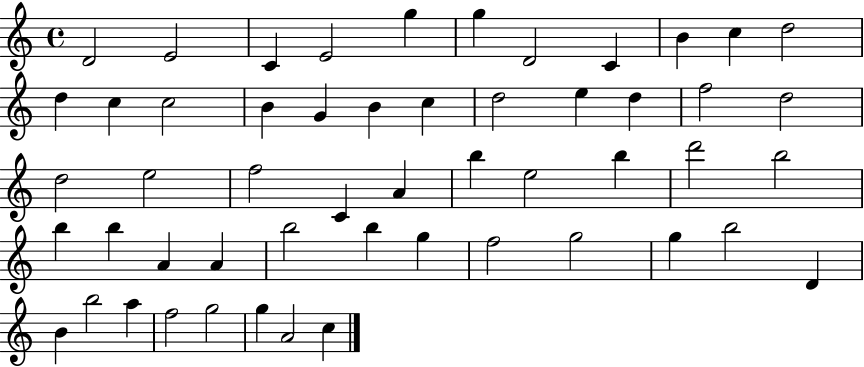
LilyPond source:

{
  \clef treble
  \time 4/4
  \defaultTimeSignature
  \key c \major
  d'2 e'2 | c'4 e'2 g''4 | g''4 d'2 c'4 | b'4 c''4 d''2 | \break d''4 c''4 c''2 | b'4 g'4 b'4 c''4 | d''2 e''4 d''4 | f''2 d''2 | \break d''2 e''2 | f''2 c'4 a'4 | b''4 e''2 b''4 | d'''2 b''2 | \break b''4 b''4 a'4 a'4 | b''2 b''4 g''4 | f''2 g''2 | g''4 b''2 d'4 | \break b'4 b''2 a''4 | f''2 g''2 | g''4 a'2 c''4 | \bar "|."
}